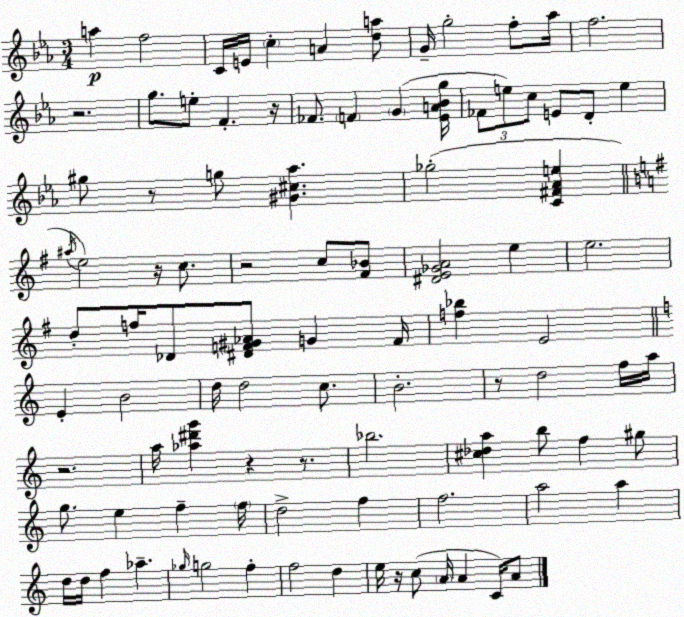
X:1
T:
M:3/4
L:1/8
K:Eb
!p!=a2 f4 | C/2 =E/2 .c2 =A2 [d=a] | !tenuto!G/2 .g4 .f a/2 | f6 |
z6 | g3/2 .=e .F3 z/2 | _F3/2 =F2 (G2 [E=ABg]/2 | (3_F =e) c =E .D =e2 |
^g z =g [^G^ca]3 | (._g4 [C^FA=e]2 ||
K:G
{/^a/2} e4) z/2 c3/2 | z4 c [F_B] | [^DE_GA]4 e2 | e6 |
.d =f/2 _D [^D=F^G_A] =G2 =F/2 | [=f_b]2 E4 ||
K:C
.E2 B4 | d/2 d4 c3/2 | .B6 | z d4 f/2 a/2 |
z6 | a/2 [_a^d'g']2 z2 z3/2 | _b6 | [^c_da]2 b f2 ^g |
g3/2 e2 !tenuto!f2 f/2 | !accent!d4 f2 | f6 | a4 a2 |
d/2 d/2 f2 !tenuto!_a3 | {_g/2} =g4 .f2 | f4 d2 | e/2 z/2 (c A/2 A2 C/2) A |]